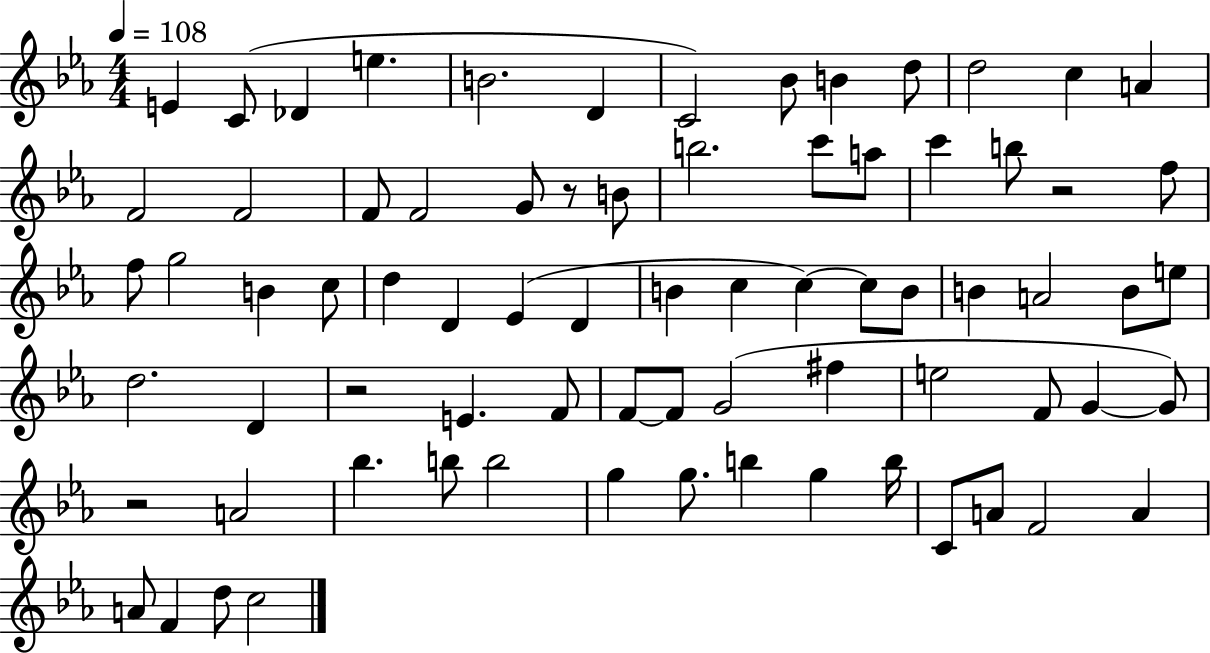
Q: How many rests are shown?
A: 4